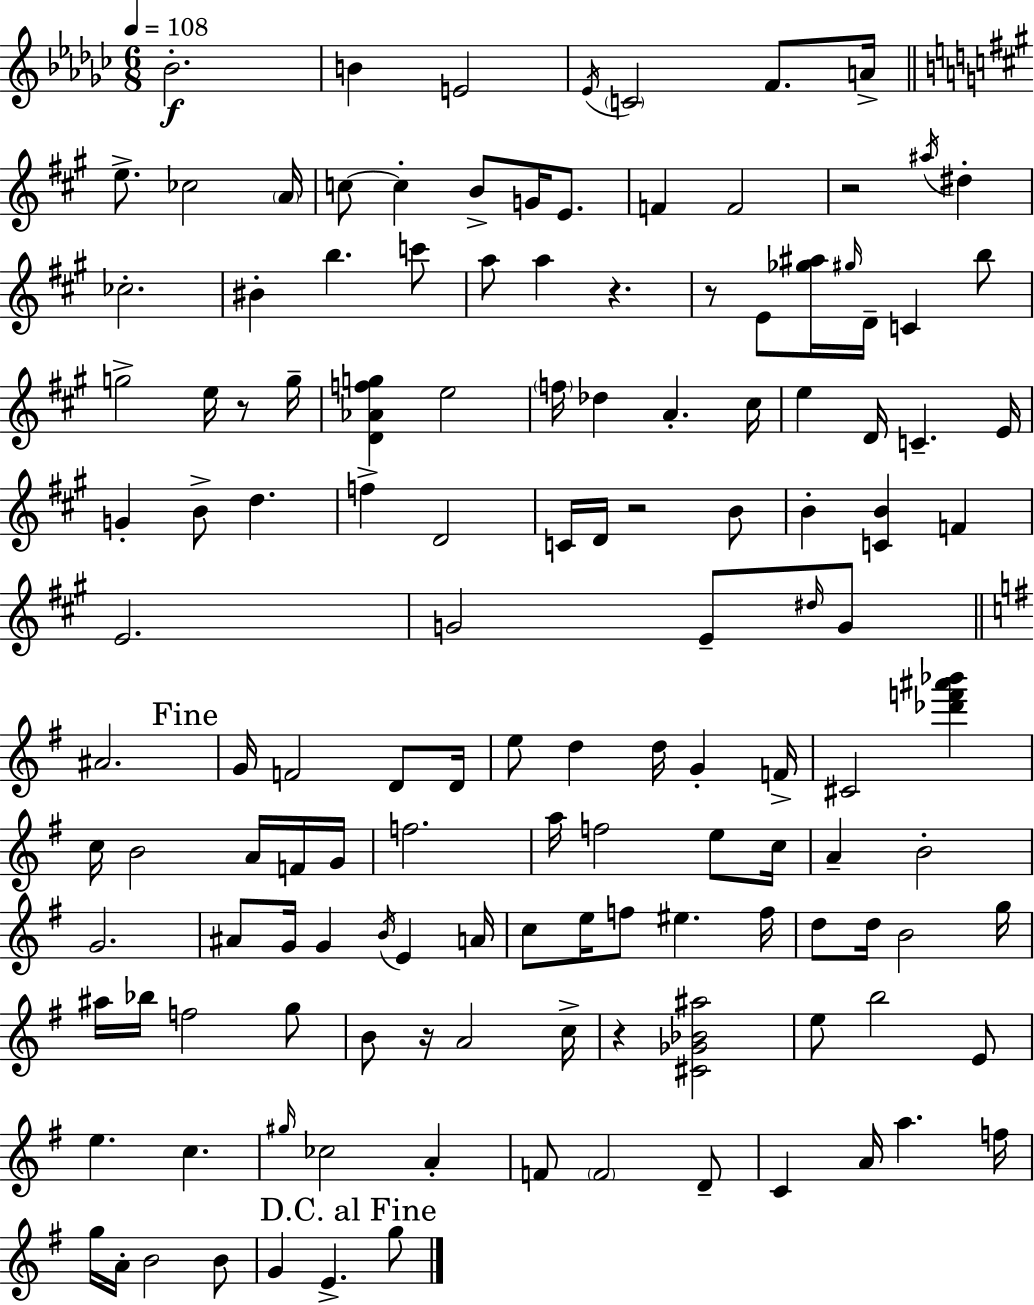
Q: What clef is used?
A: treble